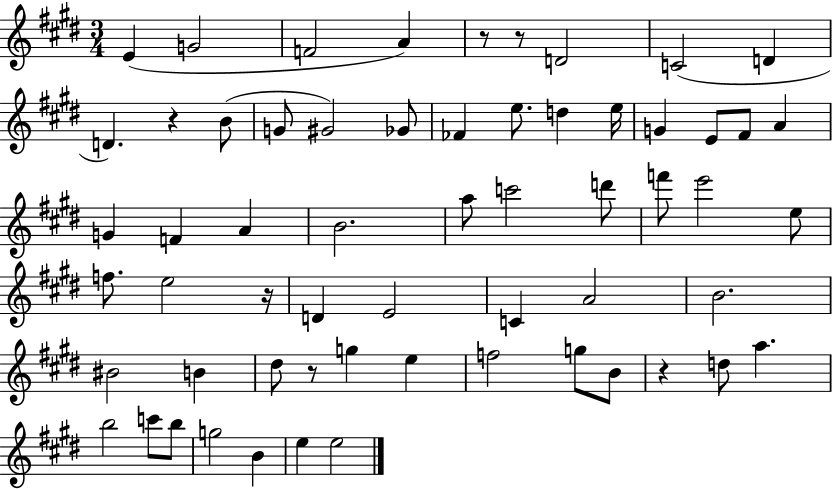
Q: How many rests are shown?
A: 6